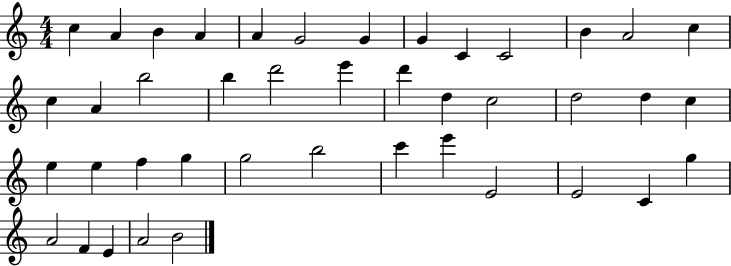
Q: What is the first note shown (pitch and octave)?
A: C5